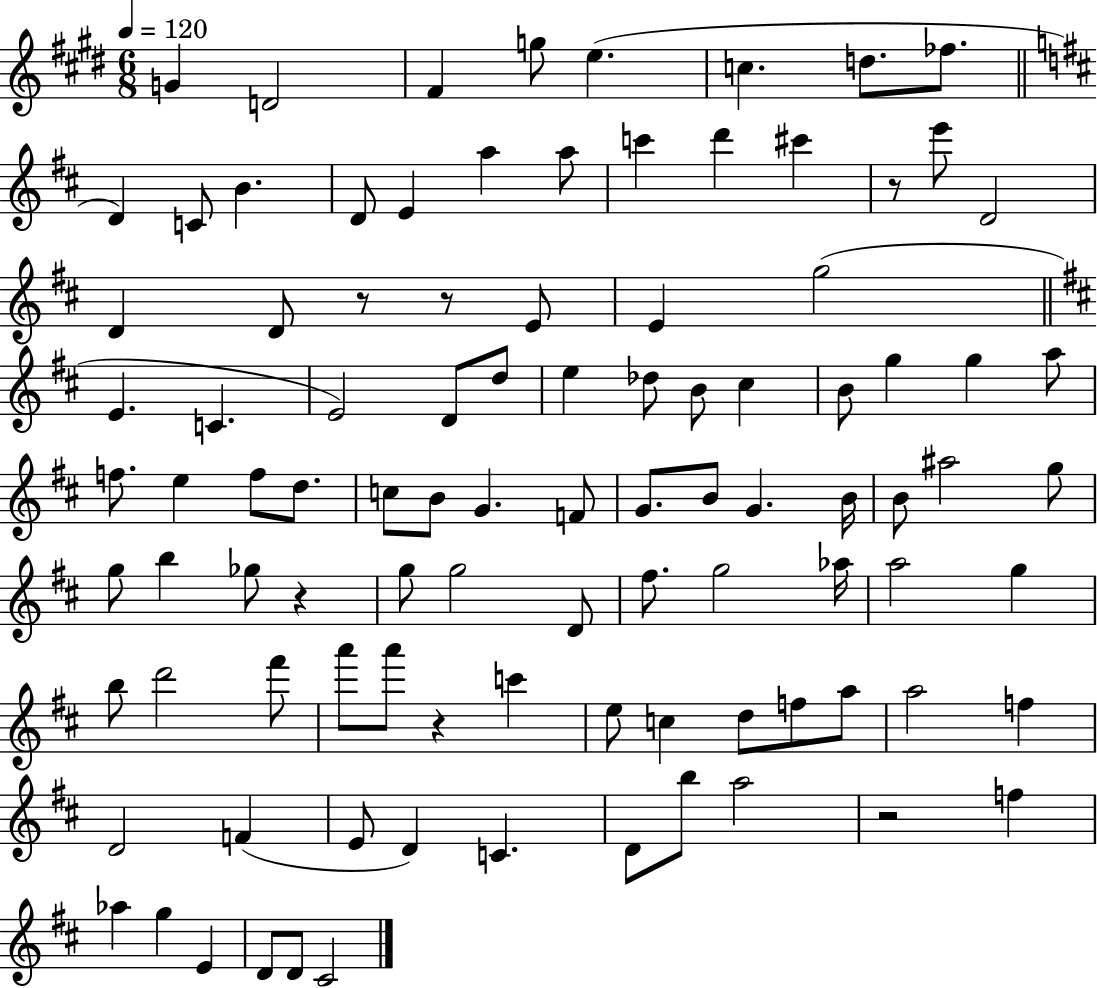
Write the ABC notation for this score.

X:1
T:
M:6/8
L:1/8
Q:1/4=120
K:E
=G2 =D4 | F2 =g (e3 | =c3 =d3/2 _f3/2 ||
K:Bm
D2) =C B3 | D E2 a2 a | =c'2 d'2 ^c'2 | z e' D4 |
D2 D z z E | E2 (g4 ||
K:Bm
E3 =C3 | E4) D d | e2 _d B c2 | B g2 g2 a |
=f3/2 e2 =f d3/2 | =c B G3 =F | G3/2 B G3 B/2 | B ^a4 g |
g b2 _g z2 | g g4 D | f3/2 g4 _a/2 | a4 g2 |
b d'4 f' | a' a' z2 =c'2 | e =c2 d =f a | a4 =f2 |
D4 (=F2 | E D2) =C3 | D b a4 | z4 =f2 |
_a2 g2 E2 | D D C4 |]